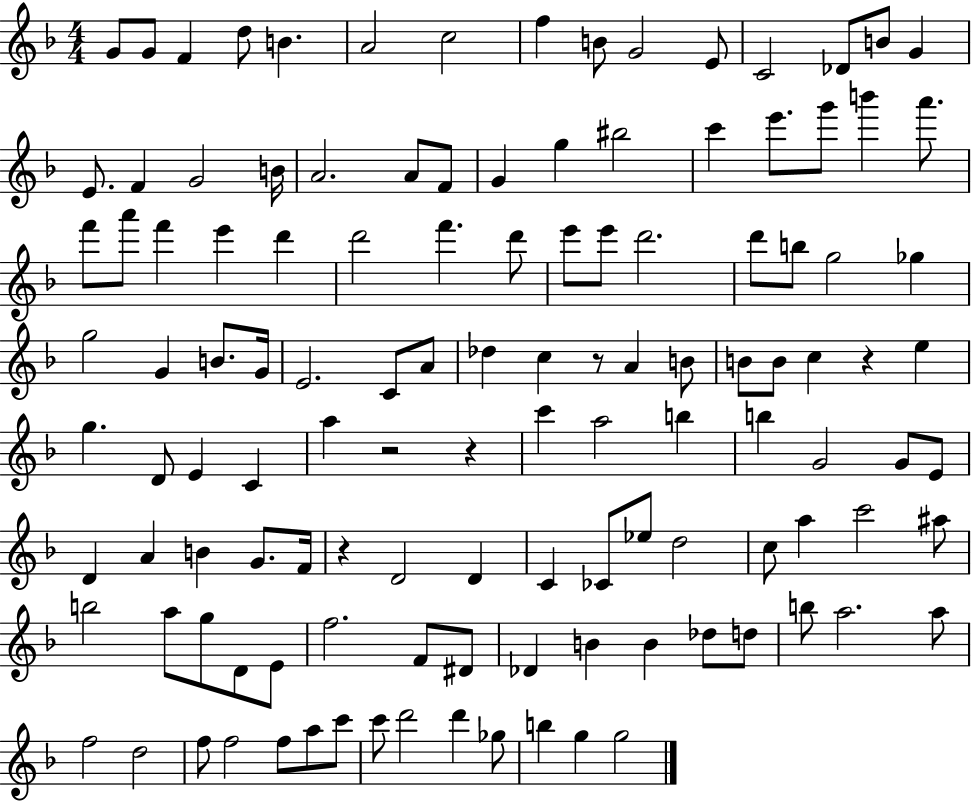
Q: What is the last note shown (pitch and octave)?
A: G5